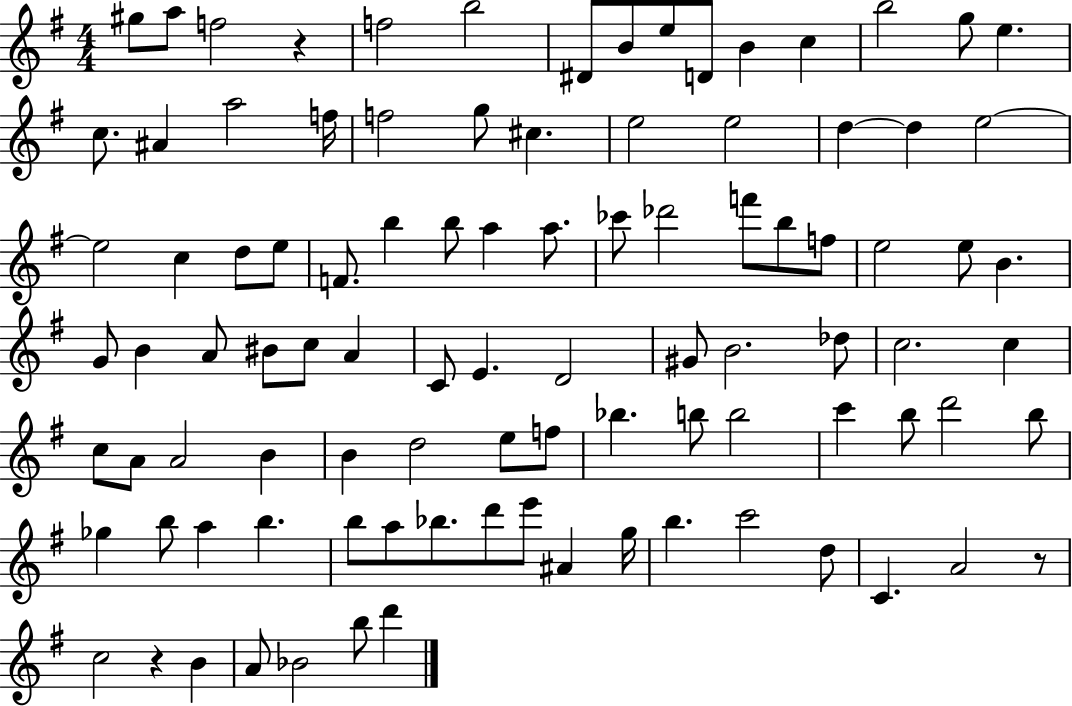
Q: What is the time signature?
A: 4/4